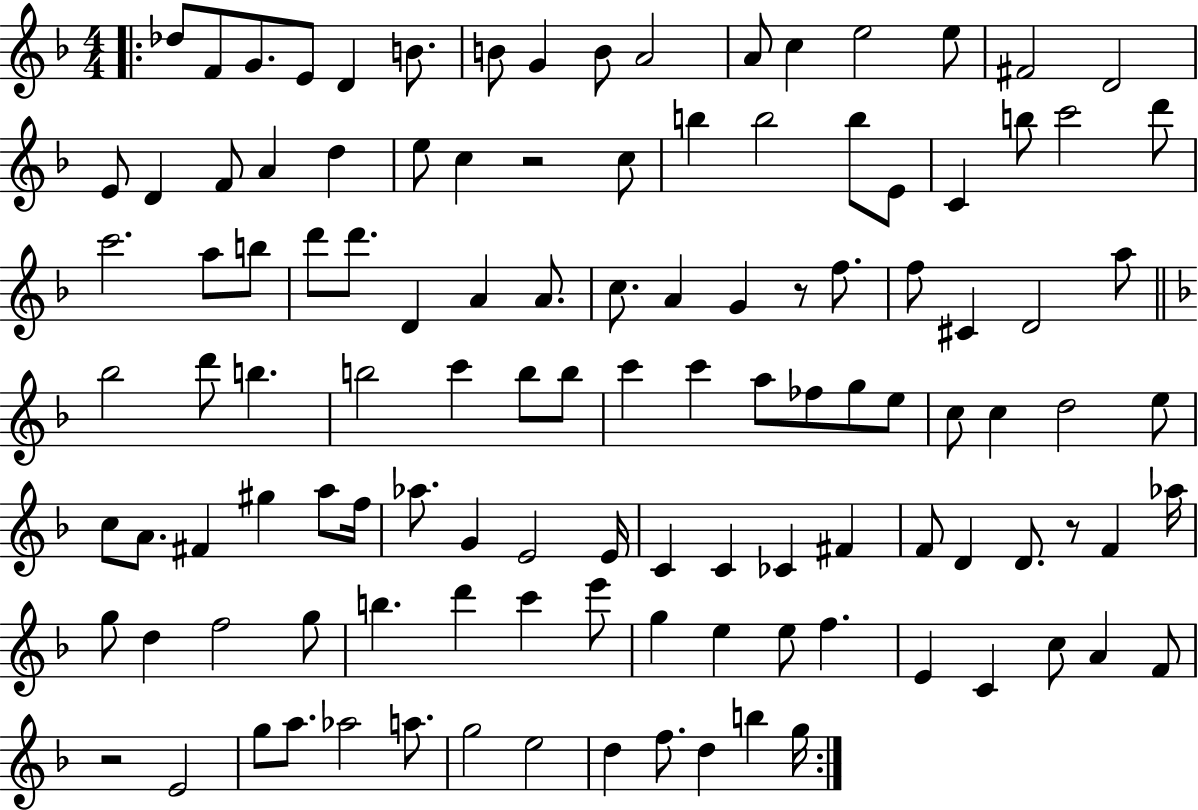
X:1
T:
M:4/4
L:1/8
K:F
|: _d F G3/2 E =D2 =B3/2 | =B G2 =B A4 | A c2 e4 e | ^F4 D4 |
E D2 F A2 d2 | e c2 z4 c | =b2 =b4 =b E | C2 =b c'4 d' |
c'6 a =b | d' d'3/2 D2 A2 A3/2 | c3/2 A2 G2 z f3/2 | f ^C2 D4 a ||
K:F
b4 d' =b3 | =b4 c'2 =b =b | c'2 c'2 a _f g e | c c2 d4 e |
c A3/2 ^F2 ^g2 a =f/2 | _a3/2 G2 E4 E/2 | C2 C2 _C2 ^F2 | F D2 D3/2 z F2 _a/2 |
g d2 f4 g | =b3 d'2 c'2 e' | g2 e2 e f3 | E2 C2 c A2 F |
z4 E4 | g a3/2 _a4 =a3/2 | g4 e4 | d2 f3/2 d2 =b2 g/2 :|